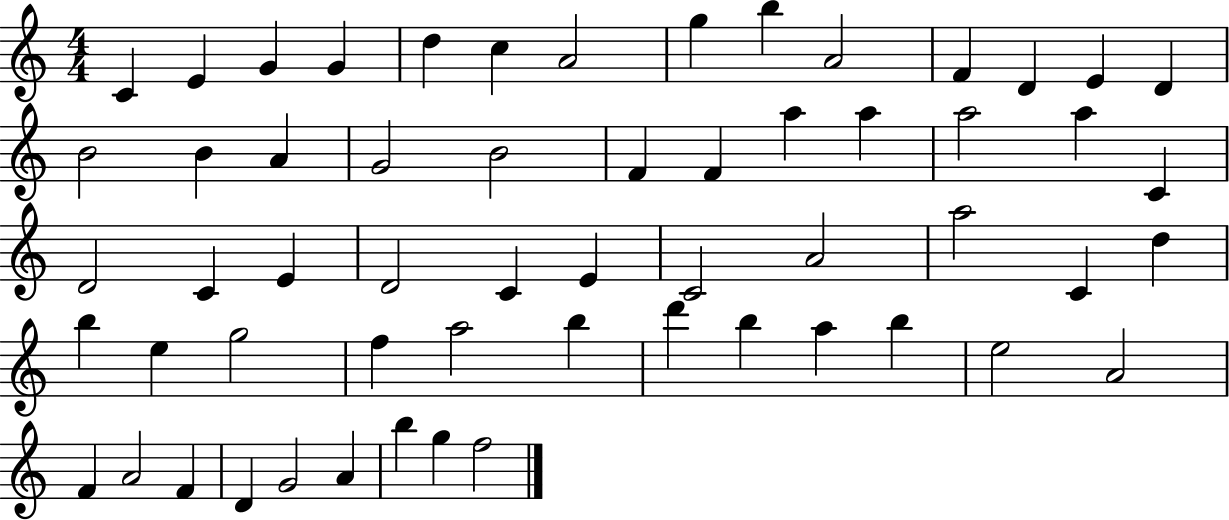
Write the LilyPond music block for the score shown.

{
  \clef treble
  \numericTimeSignature
  \time 4/4
  \key c \major
  c'4 e'4 g'4 g'4 | d''4 c''4 a'2 | g''4 b''4 a'2 | f'4 d'4 e'4 d'4 | \break b'2 b'4 a'4 | g'2 b'2 | f'4 f'4 a''4 a''4 | a''2 a''4 c'4 | \break d'2 c'4 e'4 | d'2 c'4 e'4 | c'2 a'2 | a''2 c'4 d''4 | \break b''4 e''4 g''2 | f''4 a''2 b''4 | d'''4 b''4 a''4 b''4 | e''2 a'2 | \break f'4 a'2 f'4 | d'4 g'2 a'4 | b''4 g''4 f''2 | \bar "|."
}